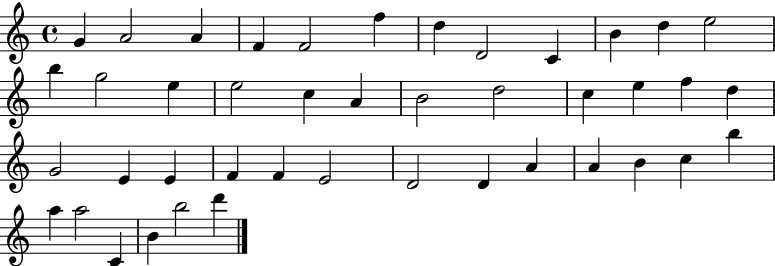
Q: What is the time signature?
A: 4/4